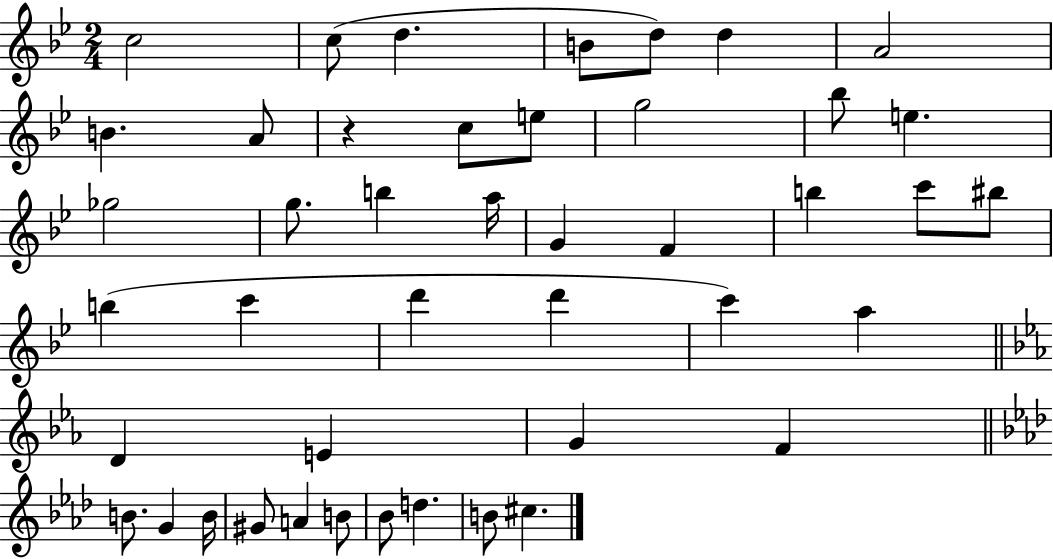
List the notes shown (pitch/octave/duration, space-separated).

C5/h C5/e D5/q. B4/e D5/e D5/q A4/h B4/q. A4/e R/q C5/e E5/e G5/h Bb5/e E5/q. Gb5/h G5/e. B5/q A5/s G4/q F4/q B5/q C6/e B#5/e B5/q C6/q D6/q D6/q C6/q A5/q D4/q E4/q G4/q F4/q B4/e. G4/q B4/s G#4/e A4/q B4/e Bb4/e D5/q. B4/e C#5/q.